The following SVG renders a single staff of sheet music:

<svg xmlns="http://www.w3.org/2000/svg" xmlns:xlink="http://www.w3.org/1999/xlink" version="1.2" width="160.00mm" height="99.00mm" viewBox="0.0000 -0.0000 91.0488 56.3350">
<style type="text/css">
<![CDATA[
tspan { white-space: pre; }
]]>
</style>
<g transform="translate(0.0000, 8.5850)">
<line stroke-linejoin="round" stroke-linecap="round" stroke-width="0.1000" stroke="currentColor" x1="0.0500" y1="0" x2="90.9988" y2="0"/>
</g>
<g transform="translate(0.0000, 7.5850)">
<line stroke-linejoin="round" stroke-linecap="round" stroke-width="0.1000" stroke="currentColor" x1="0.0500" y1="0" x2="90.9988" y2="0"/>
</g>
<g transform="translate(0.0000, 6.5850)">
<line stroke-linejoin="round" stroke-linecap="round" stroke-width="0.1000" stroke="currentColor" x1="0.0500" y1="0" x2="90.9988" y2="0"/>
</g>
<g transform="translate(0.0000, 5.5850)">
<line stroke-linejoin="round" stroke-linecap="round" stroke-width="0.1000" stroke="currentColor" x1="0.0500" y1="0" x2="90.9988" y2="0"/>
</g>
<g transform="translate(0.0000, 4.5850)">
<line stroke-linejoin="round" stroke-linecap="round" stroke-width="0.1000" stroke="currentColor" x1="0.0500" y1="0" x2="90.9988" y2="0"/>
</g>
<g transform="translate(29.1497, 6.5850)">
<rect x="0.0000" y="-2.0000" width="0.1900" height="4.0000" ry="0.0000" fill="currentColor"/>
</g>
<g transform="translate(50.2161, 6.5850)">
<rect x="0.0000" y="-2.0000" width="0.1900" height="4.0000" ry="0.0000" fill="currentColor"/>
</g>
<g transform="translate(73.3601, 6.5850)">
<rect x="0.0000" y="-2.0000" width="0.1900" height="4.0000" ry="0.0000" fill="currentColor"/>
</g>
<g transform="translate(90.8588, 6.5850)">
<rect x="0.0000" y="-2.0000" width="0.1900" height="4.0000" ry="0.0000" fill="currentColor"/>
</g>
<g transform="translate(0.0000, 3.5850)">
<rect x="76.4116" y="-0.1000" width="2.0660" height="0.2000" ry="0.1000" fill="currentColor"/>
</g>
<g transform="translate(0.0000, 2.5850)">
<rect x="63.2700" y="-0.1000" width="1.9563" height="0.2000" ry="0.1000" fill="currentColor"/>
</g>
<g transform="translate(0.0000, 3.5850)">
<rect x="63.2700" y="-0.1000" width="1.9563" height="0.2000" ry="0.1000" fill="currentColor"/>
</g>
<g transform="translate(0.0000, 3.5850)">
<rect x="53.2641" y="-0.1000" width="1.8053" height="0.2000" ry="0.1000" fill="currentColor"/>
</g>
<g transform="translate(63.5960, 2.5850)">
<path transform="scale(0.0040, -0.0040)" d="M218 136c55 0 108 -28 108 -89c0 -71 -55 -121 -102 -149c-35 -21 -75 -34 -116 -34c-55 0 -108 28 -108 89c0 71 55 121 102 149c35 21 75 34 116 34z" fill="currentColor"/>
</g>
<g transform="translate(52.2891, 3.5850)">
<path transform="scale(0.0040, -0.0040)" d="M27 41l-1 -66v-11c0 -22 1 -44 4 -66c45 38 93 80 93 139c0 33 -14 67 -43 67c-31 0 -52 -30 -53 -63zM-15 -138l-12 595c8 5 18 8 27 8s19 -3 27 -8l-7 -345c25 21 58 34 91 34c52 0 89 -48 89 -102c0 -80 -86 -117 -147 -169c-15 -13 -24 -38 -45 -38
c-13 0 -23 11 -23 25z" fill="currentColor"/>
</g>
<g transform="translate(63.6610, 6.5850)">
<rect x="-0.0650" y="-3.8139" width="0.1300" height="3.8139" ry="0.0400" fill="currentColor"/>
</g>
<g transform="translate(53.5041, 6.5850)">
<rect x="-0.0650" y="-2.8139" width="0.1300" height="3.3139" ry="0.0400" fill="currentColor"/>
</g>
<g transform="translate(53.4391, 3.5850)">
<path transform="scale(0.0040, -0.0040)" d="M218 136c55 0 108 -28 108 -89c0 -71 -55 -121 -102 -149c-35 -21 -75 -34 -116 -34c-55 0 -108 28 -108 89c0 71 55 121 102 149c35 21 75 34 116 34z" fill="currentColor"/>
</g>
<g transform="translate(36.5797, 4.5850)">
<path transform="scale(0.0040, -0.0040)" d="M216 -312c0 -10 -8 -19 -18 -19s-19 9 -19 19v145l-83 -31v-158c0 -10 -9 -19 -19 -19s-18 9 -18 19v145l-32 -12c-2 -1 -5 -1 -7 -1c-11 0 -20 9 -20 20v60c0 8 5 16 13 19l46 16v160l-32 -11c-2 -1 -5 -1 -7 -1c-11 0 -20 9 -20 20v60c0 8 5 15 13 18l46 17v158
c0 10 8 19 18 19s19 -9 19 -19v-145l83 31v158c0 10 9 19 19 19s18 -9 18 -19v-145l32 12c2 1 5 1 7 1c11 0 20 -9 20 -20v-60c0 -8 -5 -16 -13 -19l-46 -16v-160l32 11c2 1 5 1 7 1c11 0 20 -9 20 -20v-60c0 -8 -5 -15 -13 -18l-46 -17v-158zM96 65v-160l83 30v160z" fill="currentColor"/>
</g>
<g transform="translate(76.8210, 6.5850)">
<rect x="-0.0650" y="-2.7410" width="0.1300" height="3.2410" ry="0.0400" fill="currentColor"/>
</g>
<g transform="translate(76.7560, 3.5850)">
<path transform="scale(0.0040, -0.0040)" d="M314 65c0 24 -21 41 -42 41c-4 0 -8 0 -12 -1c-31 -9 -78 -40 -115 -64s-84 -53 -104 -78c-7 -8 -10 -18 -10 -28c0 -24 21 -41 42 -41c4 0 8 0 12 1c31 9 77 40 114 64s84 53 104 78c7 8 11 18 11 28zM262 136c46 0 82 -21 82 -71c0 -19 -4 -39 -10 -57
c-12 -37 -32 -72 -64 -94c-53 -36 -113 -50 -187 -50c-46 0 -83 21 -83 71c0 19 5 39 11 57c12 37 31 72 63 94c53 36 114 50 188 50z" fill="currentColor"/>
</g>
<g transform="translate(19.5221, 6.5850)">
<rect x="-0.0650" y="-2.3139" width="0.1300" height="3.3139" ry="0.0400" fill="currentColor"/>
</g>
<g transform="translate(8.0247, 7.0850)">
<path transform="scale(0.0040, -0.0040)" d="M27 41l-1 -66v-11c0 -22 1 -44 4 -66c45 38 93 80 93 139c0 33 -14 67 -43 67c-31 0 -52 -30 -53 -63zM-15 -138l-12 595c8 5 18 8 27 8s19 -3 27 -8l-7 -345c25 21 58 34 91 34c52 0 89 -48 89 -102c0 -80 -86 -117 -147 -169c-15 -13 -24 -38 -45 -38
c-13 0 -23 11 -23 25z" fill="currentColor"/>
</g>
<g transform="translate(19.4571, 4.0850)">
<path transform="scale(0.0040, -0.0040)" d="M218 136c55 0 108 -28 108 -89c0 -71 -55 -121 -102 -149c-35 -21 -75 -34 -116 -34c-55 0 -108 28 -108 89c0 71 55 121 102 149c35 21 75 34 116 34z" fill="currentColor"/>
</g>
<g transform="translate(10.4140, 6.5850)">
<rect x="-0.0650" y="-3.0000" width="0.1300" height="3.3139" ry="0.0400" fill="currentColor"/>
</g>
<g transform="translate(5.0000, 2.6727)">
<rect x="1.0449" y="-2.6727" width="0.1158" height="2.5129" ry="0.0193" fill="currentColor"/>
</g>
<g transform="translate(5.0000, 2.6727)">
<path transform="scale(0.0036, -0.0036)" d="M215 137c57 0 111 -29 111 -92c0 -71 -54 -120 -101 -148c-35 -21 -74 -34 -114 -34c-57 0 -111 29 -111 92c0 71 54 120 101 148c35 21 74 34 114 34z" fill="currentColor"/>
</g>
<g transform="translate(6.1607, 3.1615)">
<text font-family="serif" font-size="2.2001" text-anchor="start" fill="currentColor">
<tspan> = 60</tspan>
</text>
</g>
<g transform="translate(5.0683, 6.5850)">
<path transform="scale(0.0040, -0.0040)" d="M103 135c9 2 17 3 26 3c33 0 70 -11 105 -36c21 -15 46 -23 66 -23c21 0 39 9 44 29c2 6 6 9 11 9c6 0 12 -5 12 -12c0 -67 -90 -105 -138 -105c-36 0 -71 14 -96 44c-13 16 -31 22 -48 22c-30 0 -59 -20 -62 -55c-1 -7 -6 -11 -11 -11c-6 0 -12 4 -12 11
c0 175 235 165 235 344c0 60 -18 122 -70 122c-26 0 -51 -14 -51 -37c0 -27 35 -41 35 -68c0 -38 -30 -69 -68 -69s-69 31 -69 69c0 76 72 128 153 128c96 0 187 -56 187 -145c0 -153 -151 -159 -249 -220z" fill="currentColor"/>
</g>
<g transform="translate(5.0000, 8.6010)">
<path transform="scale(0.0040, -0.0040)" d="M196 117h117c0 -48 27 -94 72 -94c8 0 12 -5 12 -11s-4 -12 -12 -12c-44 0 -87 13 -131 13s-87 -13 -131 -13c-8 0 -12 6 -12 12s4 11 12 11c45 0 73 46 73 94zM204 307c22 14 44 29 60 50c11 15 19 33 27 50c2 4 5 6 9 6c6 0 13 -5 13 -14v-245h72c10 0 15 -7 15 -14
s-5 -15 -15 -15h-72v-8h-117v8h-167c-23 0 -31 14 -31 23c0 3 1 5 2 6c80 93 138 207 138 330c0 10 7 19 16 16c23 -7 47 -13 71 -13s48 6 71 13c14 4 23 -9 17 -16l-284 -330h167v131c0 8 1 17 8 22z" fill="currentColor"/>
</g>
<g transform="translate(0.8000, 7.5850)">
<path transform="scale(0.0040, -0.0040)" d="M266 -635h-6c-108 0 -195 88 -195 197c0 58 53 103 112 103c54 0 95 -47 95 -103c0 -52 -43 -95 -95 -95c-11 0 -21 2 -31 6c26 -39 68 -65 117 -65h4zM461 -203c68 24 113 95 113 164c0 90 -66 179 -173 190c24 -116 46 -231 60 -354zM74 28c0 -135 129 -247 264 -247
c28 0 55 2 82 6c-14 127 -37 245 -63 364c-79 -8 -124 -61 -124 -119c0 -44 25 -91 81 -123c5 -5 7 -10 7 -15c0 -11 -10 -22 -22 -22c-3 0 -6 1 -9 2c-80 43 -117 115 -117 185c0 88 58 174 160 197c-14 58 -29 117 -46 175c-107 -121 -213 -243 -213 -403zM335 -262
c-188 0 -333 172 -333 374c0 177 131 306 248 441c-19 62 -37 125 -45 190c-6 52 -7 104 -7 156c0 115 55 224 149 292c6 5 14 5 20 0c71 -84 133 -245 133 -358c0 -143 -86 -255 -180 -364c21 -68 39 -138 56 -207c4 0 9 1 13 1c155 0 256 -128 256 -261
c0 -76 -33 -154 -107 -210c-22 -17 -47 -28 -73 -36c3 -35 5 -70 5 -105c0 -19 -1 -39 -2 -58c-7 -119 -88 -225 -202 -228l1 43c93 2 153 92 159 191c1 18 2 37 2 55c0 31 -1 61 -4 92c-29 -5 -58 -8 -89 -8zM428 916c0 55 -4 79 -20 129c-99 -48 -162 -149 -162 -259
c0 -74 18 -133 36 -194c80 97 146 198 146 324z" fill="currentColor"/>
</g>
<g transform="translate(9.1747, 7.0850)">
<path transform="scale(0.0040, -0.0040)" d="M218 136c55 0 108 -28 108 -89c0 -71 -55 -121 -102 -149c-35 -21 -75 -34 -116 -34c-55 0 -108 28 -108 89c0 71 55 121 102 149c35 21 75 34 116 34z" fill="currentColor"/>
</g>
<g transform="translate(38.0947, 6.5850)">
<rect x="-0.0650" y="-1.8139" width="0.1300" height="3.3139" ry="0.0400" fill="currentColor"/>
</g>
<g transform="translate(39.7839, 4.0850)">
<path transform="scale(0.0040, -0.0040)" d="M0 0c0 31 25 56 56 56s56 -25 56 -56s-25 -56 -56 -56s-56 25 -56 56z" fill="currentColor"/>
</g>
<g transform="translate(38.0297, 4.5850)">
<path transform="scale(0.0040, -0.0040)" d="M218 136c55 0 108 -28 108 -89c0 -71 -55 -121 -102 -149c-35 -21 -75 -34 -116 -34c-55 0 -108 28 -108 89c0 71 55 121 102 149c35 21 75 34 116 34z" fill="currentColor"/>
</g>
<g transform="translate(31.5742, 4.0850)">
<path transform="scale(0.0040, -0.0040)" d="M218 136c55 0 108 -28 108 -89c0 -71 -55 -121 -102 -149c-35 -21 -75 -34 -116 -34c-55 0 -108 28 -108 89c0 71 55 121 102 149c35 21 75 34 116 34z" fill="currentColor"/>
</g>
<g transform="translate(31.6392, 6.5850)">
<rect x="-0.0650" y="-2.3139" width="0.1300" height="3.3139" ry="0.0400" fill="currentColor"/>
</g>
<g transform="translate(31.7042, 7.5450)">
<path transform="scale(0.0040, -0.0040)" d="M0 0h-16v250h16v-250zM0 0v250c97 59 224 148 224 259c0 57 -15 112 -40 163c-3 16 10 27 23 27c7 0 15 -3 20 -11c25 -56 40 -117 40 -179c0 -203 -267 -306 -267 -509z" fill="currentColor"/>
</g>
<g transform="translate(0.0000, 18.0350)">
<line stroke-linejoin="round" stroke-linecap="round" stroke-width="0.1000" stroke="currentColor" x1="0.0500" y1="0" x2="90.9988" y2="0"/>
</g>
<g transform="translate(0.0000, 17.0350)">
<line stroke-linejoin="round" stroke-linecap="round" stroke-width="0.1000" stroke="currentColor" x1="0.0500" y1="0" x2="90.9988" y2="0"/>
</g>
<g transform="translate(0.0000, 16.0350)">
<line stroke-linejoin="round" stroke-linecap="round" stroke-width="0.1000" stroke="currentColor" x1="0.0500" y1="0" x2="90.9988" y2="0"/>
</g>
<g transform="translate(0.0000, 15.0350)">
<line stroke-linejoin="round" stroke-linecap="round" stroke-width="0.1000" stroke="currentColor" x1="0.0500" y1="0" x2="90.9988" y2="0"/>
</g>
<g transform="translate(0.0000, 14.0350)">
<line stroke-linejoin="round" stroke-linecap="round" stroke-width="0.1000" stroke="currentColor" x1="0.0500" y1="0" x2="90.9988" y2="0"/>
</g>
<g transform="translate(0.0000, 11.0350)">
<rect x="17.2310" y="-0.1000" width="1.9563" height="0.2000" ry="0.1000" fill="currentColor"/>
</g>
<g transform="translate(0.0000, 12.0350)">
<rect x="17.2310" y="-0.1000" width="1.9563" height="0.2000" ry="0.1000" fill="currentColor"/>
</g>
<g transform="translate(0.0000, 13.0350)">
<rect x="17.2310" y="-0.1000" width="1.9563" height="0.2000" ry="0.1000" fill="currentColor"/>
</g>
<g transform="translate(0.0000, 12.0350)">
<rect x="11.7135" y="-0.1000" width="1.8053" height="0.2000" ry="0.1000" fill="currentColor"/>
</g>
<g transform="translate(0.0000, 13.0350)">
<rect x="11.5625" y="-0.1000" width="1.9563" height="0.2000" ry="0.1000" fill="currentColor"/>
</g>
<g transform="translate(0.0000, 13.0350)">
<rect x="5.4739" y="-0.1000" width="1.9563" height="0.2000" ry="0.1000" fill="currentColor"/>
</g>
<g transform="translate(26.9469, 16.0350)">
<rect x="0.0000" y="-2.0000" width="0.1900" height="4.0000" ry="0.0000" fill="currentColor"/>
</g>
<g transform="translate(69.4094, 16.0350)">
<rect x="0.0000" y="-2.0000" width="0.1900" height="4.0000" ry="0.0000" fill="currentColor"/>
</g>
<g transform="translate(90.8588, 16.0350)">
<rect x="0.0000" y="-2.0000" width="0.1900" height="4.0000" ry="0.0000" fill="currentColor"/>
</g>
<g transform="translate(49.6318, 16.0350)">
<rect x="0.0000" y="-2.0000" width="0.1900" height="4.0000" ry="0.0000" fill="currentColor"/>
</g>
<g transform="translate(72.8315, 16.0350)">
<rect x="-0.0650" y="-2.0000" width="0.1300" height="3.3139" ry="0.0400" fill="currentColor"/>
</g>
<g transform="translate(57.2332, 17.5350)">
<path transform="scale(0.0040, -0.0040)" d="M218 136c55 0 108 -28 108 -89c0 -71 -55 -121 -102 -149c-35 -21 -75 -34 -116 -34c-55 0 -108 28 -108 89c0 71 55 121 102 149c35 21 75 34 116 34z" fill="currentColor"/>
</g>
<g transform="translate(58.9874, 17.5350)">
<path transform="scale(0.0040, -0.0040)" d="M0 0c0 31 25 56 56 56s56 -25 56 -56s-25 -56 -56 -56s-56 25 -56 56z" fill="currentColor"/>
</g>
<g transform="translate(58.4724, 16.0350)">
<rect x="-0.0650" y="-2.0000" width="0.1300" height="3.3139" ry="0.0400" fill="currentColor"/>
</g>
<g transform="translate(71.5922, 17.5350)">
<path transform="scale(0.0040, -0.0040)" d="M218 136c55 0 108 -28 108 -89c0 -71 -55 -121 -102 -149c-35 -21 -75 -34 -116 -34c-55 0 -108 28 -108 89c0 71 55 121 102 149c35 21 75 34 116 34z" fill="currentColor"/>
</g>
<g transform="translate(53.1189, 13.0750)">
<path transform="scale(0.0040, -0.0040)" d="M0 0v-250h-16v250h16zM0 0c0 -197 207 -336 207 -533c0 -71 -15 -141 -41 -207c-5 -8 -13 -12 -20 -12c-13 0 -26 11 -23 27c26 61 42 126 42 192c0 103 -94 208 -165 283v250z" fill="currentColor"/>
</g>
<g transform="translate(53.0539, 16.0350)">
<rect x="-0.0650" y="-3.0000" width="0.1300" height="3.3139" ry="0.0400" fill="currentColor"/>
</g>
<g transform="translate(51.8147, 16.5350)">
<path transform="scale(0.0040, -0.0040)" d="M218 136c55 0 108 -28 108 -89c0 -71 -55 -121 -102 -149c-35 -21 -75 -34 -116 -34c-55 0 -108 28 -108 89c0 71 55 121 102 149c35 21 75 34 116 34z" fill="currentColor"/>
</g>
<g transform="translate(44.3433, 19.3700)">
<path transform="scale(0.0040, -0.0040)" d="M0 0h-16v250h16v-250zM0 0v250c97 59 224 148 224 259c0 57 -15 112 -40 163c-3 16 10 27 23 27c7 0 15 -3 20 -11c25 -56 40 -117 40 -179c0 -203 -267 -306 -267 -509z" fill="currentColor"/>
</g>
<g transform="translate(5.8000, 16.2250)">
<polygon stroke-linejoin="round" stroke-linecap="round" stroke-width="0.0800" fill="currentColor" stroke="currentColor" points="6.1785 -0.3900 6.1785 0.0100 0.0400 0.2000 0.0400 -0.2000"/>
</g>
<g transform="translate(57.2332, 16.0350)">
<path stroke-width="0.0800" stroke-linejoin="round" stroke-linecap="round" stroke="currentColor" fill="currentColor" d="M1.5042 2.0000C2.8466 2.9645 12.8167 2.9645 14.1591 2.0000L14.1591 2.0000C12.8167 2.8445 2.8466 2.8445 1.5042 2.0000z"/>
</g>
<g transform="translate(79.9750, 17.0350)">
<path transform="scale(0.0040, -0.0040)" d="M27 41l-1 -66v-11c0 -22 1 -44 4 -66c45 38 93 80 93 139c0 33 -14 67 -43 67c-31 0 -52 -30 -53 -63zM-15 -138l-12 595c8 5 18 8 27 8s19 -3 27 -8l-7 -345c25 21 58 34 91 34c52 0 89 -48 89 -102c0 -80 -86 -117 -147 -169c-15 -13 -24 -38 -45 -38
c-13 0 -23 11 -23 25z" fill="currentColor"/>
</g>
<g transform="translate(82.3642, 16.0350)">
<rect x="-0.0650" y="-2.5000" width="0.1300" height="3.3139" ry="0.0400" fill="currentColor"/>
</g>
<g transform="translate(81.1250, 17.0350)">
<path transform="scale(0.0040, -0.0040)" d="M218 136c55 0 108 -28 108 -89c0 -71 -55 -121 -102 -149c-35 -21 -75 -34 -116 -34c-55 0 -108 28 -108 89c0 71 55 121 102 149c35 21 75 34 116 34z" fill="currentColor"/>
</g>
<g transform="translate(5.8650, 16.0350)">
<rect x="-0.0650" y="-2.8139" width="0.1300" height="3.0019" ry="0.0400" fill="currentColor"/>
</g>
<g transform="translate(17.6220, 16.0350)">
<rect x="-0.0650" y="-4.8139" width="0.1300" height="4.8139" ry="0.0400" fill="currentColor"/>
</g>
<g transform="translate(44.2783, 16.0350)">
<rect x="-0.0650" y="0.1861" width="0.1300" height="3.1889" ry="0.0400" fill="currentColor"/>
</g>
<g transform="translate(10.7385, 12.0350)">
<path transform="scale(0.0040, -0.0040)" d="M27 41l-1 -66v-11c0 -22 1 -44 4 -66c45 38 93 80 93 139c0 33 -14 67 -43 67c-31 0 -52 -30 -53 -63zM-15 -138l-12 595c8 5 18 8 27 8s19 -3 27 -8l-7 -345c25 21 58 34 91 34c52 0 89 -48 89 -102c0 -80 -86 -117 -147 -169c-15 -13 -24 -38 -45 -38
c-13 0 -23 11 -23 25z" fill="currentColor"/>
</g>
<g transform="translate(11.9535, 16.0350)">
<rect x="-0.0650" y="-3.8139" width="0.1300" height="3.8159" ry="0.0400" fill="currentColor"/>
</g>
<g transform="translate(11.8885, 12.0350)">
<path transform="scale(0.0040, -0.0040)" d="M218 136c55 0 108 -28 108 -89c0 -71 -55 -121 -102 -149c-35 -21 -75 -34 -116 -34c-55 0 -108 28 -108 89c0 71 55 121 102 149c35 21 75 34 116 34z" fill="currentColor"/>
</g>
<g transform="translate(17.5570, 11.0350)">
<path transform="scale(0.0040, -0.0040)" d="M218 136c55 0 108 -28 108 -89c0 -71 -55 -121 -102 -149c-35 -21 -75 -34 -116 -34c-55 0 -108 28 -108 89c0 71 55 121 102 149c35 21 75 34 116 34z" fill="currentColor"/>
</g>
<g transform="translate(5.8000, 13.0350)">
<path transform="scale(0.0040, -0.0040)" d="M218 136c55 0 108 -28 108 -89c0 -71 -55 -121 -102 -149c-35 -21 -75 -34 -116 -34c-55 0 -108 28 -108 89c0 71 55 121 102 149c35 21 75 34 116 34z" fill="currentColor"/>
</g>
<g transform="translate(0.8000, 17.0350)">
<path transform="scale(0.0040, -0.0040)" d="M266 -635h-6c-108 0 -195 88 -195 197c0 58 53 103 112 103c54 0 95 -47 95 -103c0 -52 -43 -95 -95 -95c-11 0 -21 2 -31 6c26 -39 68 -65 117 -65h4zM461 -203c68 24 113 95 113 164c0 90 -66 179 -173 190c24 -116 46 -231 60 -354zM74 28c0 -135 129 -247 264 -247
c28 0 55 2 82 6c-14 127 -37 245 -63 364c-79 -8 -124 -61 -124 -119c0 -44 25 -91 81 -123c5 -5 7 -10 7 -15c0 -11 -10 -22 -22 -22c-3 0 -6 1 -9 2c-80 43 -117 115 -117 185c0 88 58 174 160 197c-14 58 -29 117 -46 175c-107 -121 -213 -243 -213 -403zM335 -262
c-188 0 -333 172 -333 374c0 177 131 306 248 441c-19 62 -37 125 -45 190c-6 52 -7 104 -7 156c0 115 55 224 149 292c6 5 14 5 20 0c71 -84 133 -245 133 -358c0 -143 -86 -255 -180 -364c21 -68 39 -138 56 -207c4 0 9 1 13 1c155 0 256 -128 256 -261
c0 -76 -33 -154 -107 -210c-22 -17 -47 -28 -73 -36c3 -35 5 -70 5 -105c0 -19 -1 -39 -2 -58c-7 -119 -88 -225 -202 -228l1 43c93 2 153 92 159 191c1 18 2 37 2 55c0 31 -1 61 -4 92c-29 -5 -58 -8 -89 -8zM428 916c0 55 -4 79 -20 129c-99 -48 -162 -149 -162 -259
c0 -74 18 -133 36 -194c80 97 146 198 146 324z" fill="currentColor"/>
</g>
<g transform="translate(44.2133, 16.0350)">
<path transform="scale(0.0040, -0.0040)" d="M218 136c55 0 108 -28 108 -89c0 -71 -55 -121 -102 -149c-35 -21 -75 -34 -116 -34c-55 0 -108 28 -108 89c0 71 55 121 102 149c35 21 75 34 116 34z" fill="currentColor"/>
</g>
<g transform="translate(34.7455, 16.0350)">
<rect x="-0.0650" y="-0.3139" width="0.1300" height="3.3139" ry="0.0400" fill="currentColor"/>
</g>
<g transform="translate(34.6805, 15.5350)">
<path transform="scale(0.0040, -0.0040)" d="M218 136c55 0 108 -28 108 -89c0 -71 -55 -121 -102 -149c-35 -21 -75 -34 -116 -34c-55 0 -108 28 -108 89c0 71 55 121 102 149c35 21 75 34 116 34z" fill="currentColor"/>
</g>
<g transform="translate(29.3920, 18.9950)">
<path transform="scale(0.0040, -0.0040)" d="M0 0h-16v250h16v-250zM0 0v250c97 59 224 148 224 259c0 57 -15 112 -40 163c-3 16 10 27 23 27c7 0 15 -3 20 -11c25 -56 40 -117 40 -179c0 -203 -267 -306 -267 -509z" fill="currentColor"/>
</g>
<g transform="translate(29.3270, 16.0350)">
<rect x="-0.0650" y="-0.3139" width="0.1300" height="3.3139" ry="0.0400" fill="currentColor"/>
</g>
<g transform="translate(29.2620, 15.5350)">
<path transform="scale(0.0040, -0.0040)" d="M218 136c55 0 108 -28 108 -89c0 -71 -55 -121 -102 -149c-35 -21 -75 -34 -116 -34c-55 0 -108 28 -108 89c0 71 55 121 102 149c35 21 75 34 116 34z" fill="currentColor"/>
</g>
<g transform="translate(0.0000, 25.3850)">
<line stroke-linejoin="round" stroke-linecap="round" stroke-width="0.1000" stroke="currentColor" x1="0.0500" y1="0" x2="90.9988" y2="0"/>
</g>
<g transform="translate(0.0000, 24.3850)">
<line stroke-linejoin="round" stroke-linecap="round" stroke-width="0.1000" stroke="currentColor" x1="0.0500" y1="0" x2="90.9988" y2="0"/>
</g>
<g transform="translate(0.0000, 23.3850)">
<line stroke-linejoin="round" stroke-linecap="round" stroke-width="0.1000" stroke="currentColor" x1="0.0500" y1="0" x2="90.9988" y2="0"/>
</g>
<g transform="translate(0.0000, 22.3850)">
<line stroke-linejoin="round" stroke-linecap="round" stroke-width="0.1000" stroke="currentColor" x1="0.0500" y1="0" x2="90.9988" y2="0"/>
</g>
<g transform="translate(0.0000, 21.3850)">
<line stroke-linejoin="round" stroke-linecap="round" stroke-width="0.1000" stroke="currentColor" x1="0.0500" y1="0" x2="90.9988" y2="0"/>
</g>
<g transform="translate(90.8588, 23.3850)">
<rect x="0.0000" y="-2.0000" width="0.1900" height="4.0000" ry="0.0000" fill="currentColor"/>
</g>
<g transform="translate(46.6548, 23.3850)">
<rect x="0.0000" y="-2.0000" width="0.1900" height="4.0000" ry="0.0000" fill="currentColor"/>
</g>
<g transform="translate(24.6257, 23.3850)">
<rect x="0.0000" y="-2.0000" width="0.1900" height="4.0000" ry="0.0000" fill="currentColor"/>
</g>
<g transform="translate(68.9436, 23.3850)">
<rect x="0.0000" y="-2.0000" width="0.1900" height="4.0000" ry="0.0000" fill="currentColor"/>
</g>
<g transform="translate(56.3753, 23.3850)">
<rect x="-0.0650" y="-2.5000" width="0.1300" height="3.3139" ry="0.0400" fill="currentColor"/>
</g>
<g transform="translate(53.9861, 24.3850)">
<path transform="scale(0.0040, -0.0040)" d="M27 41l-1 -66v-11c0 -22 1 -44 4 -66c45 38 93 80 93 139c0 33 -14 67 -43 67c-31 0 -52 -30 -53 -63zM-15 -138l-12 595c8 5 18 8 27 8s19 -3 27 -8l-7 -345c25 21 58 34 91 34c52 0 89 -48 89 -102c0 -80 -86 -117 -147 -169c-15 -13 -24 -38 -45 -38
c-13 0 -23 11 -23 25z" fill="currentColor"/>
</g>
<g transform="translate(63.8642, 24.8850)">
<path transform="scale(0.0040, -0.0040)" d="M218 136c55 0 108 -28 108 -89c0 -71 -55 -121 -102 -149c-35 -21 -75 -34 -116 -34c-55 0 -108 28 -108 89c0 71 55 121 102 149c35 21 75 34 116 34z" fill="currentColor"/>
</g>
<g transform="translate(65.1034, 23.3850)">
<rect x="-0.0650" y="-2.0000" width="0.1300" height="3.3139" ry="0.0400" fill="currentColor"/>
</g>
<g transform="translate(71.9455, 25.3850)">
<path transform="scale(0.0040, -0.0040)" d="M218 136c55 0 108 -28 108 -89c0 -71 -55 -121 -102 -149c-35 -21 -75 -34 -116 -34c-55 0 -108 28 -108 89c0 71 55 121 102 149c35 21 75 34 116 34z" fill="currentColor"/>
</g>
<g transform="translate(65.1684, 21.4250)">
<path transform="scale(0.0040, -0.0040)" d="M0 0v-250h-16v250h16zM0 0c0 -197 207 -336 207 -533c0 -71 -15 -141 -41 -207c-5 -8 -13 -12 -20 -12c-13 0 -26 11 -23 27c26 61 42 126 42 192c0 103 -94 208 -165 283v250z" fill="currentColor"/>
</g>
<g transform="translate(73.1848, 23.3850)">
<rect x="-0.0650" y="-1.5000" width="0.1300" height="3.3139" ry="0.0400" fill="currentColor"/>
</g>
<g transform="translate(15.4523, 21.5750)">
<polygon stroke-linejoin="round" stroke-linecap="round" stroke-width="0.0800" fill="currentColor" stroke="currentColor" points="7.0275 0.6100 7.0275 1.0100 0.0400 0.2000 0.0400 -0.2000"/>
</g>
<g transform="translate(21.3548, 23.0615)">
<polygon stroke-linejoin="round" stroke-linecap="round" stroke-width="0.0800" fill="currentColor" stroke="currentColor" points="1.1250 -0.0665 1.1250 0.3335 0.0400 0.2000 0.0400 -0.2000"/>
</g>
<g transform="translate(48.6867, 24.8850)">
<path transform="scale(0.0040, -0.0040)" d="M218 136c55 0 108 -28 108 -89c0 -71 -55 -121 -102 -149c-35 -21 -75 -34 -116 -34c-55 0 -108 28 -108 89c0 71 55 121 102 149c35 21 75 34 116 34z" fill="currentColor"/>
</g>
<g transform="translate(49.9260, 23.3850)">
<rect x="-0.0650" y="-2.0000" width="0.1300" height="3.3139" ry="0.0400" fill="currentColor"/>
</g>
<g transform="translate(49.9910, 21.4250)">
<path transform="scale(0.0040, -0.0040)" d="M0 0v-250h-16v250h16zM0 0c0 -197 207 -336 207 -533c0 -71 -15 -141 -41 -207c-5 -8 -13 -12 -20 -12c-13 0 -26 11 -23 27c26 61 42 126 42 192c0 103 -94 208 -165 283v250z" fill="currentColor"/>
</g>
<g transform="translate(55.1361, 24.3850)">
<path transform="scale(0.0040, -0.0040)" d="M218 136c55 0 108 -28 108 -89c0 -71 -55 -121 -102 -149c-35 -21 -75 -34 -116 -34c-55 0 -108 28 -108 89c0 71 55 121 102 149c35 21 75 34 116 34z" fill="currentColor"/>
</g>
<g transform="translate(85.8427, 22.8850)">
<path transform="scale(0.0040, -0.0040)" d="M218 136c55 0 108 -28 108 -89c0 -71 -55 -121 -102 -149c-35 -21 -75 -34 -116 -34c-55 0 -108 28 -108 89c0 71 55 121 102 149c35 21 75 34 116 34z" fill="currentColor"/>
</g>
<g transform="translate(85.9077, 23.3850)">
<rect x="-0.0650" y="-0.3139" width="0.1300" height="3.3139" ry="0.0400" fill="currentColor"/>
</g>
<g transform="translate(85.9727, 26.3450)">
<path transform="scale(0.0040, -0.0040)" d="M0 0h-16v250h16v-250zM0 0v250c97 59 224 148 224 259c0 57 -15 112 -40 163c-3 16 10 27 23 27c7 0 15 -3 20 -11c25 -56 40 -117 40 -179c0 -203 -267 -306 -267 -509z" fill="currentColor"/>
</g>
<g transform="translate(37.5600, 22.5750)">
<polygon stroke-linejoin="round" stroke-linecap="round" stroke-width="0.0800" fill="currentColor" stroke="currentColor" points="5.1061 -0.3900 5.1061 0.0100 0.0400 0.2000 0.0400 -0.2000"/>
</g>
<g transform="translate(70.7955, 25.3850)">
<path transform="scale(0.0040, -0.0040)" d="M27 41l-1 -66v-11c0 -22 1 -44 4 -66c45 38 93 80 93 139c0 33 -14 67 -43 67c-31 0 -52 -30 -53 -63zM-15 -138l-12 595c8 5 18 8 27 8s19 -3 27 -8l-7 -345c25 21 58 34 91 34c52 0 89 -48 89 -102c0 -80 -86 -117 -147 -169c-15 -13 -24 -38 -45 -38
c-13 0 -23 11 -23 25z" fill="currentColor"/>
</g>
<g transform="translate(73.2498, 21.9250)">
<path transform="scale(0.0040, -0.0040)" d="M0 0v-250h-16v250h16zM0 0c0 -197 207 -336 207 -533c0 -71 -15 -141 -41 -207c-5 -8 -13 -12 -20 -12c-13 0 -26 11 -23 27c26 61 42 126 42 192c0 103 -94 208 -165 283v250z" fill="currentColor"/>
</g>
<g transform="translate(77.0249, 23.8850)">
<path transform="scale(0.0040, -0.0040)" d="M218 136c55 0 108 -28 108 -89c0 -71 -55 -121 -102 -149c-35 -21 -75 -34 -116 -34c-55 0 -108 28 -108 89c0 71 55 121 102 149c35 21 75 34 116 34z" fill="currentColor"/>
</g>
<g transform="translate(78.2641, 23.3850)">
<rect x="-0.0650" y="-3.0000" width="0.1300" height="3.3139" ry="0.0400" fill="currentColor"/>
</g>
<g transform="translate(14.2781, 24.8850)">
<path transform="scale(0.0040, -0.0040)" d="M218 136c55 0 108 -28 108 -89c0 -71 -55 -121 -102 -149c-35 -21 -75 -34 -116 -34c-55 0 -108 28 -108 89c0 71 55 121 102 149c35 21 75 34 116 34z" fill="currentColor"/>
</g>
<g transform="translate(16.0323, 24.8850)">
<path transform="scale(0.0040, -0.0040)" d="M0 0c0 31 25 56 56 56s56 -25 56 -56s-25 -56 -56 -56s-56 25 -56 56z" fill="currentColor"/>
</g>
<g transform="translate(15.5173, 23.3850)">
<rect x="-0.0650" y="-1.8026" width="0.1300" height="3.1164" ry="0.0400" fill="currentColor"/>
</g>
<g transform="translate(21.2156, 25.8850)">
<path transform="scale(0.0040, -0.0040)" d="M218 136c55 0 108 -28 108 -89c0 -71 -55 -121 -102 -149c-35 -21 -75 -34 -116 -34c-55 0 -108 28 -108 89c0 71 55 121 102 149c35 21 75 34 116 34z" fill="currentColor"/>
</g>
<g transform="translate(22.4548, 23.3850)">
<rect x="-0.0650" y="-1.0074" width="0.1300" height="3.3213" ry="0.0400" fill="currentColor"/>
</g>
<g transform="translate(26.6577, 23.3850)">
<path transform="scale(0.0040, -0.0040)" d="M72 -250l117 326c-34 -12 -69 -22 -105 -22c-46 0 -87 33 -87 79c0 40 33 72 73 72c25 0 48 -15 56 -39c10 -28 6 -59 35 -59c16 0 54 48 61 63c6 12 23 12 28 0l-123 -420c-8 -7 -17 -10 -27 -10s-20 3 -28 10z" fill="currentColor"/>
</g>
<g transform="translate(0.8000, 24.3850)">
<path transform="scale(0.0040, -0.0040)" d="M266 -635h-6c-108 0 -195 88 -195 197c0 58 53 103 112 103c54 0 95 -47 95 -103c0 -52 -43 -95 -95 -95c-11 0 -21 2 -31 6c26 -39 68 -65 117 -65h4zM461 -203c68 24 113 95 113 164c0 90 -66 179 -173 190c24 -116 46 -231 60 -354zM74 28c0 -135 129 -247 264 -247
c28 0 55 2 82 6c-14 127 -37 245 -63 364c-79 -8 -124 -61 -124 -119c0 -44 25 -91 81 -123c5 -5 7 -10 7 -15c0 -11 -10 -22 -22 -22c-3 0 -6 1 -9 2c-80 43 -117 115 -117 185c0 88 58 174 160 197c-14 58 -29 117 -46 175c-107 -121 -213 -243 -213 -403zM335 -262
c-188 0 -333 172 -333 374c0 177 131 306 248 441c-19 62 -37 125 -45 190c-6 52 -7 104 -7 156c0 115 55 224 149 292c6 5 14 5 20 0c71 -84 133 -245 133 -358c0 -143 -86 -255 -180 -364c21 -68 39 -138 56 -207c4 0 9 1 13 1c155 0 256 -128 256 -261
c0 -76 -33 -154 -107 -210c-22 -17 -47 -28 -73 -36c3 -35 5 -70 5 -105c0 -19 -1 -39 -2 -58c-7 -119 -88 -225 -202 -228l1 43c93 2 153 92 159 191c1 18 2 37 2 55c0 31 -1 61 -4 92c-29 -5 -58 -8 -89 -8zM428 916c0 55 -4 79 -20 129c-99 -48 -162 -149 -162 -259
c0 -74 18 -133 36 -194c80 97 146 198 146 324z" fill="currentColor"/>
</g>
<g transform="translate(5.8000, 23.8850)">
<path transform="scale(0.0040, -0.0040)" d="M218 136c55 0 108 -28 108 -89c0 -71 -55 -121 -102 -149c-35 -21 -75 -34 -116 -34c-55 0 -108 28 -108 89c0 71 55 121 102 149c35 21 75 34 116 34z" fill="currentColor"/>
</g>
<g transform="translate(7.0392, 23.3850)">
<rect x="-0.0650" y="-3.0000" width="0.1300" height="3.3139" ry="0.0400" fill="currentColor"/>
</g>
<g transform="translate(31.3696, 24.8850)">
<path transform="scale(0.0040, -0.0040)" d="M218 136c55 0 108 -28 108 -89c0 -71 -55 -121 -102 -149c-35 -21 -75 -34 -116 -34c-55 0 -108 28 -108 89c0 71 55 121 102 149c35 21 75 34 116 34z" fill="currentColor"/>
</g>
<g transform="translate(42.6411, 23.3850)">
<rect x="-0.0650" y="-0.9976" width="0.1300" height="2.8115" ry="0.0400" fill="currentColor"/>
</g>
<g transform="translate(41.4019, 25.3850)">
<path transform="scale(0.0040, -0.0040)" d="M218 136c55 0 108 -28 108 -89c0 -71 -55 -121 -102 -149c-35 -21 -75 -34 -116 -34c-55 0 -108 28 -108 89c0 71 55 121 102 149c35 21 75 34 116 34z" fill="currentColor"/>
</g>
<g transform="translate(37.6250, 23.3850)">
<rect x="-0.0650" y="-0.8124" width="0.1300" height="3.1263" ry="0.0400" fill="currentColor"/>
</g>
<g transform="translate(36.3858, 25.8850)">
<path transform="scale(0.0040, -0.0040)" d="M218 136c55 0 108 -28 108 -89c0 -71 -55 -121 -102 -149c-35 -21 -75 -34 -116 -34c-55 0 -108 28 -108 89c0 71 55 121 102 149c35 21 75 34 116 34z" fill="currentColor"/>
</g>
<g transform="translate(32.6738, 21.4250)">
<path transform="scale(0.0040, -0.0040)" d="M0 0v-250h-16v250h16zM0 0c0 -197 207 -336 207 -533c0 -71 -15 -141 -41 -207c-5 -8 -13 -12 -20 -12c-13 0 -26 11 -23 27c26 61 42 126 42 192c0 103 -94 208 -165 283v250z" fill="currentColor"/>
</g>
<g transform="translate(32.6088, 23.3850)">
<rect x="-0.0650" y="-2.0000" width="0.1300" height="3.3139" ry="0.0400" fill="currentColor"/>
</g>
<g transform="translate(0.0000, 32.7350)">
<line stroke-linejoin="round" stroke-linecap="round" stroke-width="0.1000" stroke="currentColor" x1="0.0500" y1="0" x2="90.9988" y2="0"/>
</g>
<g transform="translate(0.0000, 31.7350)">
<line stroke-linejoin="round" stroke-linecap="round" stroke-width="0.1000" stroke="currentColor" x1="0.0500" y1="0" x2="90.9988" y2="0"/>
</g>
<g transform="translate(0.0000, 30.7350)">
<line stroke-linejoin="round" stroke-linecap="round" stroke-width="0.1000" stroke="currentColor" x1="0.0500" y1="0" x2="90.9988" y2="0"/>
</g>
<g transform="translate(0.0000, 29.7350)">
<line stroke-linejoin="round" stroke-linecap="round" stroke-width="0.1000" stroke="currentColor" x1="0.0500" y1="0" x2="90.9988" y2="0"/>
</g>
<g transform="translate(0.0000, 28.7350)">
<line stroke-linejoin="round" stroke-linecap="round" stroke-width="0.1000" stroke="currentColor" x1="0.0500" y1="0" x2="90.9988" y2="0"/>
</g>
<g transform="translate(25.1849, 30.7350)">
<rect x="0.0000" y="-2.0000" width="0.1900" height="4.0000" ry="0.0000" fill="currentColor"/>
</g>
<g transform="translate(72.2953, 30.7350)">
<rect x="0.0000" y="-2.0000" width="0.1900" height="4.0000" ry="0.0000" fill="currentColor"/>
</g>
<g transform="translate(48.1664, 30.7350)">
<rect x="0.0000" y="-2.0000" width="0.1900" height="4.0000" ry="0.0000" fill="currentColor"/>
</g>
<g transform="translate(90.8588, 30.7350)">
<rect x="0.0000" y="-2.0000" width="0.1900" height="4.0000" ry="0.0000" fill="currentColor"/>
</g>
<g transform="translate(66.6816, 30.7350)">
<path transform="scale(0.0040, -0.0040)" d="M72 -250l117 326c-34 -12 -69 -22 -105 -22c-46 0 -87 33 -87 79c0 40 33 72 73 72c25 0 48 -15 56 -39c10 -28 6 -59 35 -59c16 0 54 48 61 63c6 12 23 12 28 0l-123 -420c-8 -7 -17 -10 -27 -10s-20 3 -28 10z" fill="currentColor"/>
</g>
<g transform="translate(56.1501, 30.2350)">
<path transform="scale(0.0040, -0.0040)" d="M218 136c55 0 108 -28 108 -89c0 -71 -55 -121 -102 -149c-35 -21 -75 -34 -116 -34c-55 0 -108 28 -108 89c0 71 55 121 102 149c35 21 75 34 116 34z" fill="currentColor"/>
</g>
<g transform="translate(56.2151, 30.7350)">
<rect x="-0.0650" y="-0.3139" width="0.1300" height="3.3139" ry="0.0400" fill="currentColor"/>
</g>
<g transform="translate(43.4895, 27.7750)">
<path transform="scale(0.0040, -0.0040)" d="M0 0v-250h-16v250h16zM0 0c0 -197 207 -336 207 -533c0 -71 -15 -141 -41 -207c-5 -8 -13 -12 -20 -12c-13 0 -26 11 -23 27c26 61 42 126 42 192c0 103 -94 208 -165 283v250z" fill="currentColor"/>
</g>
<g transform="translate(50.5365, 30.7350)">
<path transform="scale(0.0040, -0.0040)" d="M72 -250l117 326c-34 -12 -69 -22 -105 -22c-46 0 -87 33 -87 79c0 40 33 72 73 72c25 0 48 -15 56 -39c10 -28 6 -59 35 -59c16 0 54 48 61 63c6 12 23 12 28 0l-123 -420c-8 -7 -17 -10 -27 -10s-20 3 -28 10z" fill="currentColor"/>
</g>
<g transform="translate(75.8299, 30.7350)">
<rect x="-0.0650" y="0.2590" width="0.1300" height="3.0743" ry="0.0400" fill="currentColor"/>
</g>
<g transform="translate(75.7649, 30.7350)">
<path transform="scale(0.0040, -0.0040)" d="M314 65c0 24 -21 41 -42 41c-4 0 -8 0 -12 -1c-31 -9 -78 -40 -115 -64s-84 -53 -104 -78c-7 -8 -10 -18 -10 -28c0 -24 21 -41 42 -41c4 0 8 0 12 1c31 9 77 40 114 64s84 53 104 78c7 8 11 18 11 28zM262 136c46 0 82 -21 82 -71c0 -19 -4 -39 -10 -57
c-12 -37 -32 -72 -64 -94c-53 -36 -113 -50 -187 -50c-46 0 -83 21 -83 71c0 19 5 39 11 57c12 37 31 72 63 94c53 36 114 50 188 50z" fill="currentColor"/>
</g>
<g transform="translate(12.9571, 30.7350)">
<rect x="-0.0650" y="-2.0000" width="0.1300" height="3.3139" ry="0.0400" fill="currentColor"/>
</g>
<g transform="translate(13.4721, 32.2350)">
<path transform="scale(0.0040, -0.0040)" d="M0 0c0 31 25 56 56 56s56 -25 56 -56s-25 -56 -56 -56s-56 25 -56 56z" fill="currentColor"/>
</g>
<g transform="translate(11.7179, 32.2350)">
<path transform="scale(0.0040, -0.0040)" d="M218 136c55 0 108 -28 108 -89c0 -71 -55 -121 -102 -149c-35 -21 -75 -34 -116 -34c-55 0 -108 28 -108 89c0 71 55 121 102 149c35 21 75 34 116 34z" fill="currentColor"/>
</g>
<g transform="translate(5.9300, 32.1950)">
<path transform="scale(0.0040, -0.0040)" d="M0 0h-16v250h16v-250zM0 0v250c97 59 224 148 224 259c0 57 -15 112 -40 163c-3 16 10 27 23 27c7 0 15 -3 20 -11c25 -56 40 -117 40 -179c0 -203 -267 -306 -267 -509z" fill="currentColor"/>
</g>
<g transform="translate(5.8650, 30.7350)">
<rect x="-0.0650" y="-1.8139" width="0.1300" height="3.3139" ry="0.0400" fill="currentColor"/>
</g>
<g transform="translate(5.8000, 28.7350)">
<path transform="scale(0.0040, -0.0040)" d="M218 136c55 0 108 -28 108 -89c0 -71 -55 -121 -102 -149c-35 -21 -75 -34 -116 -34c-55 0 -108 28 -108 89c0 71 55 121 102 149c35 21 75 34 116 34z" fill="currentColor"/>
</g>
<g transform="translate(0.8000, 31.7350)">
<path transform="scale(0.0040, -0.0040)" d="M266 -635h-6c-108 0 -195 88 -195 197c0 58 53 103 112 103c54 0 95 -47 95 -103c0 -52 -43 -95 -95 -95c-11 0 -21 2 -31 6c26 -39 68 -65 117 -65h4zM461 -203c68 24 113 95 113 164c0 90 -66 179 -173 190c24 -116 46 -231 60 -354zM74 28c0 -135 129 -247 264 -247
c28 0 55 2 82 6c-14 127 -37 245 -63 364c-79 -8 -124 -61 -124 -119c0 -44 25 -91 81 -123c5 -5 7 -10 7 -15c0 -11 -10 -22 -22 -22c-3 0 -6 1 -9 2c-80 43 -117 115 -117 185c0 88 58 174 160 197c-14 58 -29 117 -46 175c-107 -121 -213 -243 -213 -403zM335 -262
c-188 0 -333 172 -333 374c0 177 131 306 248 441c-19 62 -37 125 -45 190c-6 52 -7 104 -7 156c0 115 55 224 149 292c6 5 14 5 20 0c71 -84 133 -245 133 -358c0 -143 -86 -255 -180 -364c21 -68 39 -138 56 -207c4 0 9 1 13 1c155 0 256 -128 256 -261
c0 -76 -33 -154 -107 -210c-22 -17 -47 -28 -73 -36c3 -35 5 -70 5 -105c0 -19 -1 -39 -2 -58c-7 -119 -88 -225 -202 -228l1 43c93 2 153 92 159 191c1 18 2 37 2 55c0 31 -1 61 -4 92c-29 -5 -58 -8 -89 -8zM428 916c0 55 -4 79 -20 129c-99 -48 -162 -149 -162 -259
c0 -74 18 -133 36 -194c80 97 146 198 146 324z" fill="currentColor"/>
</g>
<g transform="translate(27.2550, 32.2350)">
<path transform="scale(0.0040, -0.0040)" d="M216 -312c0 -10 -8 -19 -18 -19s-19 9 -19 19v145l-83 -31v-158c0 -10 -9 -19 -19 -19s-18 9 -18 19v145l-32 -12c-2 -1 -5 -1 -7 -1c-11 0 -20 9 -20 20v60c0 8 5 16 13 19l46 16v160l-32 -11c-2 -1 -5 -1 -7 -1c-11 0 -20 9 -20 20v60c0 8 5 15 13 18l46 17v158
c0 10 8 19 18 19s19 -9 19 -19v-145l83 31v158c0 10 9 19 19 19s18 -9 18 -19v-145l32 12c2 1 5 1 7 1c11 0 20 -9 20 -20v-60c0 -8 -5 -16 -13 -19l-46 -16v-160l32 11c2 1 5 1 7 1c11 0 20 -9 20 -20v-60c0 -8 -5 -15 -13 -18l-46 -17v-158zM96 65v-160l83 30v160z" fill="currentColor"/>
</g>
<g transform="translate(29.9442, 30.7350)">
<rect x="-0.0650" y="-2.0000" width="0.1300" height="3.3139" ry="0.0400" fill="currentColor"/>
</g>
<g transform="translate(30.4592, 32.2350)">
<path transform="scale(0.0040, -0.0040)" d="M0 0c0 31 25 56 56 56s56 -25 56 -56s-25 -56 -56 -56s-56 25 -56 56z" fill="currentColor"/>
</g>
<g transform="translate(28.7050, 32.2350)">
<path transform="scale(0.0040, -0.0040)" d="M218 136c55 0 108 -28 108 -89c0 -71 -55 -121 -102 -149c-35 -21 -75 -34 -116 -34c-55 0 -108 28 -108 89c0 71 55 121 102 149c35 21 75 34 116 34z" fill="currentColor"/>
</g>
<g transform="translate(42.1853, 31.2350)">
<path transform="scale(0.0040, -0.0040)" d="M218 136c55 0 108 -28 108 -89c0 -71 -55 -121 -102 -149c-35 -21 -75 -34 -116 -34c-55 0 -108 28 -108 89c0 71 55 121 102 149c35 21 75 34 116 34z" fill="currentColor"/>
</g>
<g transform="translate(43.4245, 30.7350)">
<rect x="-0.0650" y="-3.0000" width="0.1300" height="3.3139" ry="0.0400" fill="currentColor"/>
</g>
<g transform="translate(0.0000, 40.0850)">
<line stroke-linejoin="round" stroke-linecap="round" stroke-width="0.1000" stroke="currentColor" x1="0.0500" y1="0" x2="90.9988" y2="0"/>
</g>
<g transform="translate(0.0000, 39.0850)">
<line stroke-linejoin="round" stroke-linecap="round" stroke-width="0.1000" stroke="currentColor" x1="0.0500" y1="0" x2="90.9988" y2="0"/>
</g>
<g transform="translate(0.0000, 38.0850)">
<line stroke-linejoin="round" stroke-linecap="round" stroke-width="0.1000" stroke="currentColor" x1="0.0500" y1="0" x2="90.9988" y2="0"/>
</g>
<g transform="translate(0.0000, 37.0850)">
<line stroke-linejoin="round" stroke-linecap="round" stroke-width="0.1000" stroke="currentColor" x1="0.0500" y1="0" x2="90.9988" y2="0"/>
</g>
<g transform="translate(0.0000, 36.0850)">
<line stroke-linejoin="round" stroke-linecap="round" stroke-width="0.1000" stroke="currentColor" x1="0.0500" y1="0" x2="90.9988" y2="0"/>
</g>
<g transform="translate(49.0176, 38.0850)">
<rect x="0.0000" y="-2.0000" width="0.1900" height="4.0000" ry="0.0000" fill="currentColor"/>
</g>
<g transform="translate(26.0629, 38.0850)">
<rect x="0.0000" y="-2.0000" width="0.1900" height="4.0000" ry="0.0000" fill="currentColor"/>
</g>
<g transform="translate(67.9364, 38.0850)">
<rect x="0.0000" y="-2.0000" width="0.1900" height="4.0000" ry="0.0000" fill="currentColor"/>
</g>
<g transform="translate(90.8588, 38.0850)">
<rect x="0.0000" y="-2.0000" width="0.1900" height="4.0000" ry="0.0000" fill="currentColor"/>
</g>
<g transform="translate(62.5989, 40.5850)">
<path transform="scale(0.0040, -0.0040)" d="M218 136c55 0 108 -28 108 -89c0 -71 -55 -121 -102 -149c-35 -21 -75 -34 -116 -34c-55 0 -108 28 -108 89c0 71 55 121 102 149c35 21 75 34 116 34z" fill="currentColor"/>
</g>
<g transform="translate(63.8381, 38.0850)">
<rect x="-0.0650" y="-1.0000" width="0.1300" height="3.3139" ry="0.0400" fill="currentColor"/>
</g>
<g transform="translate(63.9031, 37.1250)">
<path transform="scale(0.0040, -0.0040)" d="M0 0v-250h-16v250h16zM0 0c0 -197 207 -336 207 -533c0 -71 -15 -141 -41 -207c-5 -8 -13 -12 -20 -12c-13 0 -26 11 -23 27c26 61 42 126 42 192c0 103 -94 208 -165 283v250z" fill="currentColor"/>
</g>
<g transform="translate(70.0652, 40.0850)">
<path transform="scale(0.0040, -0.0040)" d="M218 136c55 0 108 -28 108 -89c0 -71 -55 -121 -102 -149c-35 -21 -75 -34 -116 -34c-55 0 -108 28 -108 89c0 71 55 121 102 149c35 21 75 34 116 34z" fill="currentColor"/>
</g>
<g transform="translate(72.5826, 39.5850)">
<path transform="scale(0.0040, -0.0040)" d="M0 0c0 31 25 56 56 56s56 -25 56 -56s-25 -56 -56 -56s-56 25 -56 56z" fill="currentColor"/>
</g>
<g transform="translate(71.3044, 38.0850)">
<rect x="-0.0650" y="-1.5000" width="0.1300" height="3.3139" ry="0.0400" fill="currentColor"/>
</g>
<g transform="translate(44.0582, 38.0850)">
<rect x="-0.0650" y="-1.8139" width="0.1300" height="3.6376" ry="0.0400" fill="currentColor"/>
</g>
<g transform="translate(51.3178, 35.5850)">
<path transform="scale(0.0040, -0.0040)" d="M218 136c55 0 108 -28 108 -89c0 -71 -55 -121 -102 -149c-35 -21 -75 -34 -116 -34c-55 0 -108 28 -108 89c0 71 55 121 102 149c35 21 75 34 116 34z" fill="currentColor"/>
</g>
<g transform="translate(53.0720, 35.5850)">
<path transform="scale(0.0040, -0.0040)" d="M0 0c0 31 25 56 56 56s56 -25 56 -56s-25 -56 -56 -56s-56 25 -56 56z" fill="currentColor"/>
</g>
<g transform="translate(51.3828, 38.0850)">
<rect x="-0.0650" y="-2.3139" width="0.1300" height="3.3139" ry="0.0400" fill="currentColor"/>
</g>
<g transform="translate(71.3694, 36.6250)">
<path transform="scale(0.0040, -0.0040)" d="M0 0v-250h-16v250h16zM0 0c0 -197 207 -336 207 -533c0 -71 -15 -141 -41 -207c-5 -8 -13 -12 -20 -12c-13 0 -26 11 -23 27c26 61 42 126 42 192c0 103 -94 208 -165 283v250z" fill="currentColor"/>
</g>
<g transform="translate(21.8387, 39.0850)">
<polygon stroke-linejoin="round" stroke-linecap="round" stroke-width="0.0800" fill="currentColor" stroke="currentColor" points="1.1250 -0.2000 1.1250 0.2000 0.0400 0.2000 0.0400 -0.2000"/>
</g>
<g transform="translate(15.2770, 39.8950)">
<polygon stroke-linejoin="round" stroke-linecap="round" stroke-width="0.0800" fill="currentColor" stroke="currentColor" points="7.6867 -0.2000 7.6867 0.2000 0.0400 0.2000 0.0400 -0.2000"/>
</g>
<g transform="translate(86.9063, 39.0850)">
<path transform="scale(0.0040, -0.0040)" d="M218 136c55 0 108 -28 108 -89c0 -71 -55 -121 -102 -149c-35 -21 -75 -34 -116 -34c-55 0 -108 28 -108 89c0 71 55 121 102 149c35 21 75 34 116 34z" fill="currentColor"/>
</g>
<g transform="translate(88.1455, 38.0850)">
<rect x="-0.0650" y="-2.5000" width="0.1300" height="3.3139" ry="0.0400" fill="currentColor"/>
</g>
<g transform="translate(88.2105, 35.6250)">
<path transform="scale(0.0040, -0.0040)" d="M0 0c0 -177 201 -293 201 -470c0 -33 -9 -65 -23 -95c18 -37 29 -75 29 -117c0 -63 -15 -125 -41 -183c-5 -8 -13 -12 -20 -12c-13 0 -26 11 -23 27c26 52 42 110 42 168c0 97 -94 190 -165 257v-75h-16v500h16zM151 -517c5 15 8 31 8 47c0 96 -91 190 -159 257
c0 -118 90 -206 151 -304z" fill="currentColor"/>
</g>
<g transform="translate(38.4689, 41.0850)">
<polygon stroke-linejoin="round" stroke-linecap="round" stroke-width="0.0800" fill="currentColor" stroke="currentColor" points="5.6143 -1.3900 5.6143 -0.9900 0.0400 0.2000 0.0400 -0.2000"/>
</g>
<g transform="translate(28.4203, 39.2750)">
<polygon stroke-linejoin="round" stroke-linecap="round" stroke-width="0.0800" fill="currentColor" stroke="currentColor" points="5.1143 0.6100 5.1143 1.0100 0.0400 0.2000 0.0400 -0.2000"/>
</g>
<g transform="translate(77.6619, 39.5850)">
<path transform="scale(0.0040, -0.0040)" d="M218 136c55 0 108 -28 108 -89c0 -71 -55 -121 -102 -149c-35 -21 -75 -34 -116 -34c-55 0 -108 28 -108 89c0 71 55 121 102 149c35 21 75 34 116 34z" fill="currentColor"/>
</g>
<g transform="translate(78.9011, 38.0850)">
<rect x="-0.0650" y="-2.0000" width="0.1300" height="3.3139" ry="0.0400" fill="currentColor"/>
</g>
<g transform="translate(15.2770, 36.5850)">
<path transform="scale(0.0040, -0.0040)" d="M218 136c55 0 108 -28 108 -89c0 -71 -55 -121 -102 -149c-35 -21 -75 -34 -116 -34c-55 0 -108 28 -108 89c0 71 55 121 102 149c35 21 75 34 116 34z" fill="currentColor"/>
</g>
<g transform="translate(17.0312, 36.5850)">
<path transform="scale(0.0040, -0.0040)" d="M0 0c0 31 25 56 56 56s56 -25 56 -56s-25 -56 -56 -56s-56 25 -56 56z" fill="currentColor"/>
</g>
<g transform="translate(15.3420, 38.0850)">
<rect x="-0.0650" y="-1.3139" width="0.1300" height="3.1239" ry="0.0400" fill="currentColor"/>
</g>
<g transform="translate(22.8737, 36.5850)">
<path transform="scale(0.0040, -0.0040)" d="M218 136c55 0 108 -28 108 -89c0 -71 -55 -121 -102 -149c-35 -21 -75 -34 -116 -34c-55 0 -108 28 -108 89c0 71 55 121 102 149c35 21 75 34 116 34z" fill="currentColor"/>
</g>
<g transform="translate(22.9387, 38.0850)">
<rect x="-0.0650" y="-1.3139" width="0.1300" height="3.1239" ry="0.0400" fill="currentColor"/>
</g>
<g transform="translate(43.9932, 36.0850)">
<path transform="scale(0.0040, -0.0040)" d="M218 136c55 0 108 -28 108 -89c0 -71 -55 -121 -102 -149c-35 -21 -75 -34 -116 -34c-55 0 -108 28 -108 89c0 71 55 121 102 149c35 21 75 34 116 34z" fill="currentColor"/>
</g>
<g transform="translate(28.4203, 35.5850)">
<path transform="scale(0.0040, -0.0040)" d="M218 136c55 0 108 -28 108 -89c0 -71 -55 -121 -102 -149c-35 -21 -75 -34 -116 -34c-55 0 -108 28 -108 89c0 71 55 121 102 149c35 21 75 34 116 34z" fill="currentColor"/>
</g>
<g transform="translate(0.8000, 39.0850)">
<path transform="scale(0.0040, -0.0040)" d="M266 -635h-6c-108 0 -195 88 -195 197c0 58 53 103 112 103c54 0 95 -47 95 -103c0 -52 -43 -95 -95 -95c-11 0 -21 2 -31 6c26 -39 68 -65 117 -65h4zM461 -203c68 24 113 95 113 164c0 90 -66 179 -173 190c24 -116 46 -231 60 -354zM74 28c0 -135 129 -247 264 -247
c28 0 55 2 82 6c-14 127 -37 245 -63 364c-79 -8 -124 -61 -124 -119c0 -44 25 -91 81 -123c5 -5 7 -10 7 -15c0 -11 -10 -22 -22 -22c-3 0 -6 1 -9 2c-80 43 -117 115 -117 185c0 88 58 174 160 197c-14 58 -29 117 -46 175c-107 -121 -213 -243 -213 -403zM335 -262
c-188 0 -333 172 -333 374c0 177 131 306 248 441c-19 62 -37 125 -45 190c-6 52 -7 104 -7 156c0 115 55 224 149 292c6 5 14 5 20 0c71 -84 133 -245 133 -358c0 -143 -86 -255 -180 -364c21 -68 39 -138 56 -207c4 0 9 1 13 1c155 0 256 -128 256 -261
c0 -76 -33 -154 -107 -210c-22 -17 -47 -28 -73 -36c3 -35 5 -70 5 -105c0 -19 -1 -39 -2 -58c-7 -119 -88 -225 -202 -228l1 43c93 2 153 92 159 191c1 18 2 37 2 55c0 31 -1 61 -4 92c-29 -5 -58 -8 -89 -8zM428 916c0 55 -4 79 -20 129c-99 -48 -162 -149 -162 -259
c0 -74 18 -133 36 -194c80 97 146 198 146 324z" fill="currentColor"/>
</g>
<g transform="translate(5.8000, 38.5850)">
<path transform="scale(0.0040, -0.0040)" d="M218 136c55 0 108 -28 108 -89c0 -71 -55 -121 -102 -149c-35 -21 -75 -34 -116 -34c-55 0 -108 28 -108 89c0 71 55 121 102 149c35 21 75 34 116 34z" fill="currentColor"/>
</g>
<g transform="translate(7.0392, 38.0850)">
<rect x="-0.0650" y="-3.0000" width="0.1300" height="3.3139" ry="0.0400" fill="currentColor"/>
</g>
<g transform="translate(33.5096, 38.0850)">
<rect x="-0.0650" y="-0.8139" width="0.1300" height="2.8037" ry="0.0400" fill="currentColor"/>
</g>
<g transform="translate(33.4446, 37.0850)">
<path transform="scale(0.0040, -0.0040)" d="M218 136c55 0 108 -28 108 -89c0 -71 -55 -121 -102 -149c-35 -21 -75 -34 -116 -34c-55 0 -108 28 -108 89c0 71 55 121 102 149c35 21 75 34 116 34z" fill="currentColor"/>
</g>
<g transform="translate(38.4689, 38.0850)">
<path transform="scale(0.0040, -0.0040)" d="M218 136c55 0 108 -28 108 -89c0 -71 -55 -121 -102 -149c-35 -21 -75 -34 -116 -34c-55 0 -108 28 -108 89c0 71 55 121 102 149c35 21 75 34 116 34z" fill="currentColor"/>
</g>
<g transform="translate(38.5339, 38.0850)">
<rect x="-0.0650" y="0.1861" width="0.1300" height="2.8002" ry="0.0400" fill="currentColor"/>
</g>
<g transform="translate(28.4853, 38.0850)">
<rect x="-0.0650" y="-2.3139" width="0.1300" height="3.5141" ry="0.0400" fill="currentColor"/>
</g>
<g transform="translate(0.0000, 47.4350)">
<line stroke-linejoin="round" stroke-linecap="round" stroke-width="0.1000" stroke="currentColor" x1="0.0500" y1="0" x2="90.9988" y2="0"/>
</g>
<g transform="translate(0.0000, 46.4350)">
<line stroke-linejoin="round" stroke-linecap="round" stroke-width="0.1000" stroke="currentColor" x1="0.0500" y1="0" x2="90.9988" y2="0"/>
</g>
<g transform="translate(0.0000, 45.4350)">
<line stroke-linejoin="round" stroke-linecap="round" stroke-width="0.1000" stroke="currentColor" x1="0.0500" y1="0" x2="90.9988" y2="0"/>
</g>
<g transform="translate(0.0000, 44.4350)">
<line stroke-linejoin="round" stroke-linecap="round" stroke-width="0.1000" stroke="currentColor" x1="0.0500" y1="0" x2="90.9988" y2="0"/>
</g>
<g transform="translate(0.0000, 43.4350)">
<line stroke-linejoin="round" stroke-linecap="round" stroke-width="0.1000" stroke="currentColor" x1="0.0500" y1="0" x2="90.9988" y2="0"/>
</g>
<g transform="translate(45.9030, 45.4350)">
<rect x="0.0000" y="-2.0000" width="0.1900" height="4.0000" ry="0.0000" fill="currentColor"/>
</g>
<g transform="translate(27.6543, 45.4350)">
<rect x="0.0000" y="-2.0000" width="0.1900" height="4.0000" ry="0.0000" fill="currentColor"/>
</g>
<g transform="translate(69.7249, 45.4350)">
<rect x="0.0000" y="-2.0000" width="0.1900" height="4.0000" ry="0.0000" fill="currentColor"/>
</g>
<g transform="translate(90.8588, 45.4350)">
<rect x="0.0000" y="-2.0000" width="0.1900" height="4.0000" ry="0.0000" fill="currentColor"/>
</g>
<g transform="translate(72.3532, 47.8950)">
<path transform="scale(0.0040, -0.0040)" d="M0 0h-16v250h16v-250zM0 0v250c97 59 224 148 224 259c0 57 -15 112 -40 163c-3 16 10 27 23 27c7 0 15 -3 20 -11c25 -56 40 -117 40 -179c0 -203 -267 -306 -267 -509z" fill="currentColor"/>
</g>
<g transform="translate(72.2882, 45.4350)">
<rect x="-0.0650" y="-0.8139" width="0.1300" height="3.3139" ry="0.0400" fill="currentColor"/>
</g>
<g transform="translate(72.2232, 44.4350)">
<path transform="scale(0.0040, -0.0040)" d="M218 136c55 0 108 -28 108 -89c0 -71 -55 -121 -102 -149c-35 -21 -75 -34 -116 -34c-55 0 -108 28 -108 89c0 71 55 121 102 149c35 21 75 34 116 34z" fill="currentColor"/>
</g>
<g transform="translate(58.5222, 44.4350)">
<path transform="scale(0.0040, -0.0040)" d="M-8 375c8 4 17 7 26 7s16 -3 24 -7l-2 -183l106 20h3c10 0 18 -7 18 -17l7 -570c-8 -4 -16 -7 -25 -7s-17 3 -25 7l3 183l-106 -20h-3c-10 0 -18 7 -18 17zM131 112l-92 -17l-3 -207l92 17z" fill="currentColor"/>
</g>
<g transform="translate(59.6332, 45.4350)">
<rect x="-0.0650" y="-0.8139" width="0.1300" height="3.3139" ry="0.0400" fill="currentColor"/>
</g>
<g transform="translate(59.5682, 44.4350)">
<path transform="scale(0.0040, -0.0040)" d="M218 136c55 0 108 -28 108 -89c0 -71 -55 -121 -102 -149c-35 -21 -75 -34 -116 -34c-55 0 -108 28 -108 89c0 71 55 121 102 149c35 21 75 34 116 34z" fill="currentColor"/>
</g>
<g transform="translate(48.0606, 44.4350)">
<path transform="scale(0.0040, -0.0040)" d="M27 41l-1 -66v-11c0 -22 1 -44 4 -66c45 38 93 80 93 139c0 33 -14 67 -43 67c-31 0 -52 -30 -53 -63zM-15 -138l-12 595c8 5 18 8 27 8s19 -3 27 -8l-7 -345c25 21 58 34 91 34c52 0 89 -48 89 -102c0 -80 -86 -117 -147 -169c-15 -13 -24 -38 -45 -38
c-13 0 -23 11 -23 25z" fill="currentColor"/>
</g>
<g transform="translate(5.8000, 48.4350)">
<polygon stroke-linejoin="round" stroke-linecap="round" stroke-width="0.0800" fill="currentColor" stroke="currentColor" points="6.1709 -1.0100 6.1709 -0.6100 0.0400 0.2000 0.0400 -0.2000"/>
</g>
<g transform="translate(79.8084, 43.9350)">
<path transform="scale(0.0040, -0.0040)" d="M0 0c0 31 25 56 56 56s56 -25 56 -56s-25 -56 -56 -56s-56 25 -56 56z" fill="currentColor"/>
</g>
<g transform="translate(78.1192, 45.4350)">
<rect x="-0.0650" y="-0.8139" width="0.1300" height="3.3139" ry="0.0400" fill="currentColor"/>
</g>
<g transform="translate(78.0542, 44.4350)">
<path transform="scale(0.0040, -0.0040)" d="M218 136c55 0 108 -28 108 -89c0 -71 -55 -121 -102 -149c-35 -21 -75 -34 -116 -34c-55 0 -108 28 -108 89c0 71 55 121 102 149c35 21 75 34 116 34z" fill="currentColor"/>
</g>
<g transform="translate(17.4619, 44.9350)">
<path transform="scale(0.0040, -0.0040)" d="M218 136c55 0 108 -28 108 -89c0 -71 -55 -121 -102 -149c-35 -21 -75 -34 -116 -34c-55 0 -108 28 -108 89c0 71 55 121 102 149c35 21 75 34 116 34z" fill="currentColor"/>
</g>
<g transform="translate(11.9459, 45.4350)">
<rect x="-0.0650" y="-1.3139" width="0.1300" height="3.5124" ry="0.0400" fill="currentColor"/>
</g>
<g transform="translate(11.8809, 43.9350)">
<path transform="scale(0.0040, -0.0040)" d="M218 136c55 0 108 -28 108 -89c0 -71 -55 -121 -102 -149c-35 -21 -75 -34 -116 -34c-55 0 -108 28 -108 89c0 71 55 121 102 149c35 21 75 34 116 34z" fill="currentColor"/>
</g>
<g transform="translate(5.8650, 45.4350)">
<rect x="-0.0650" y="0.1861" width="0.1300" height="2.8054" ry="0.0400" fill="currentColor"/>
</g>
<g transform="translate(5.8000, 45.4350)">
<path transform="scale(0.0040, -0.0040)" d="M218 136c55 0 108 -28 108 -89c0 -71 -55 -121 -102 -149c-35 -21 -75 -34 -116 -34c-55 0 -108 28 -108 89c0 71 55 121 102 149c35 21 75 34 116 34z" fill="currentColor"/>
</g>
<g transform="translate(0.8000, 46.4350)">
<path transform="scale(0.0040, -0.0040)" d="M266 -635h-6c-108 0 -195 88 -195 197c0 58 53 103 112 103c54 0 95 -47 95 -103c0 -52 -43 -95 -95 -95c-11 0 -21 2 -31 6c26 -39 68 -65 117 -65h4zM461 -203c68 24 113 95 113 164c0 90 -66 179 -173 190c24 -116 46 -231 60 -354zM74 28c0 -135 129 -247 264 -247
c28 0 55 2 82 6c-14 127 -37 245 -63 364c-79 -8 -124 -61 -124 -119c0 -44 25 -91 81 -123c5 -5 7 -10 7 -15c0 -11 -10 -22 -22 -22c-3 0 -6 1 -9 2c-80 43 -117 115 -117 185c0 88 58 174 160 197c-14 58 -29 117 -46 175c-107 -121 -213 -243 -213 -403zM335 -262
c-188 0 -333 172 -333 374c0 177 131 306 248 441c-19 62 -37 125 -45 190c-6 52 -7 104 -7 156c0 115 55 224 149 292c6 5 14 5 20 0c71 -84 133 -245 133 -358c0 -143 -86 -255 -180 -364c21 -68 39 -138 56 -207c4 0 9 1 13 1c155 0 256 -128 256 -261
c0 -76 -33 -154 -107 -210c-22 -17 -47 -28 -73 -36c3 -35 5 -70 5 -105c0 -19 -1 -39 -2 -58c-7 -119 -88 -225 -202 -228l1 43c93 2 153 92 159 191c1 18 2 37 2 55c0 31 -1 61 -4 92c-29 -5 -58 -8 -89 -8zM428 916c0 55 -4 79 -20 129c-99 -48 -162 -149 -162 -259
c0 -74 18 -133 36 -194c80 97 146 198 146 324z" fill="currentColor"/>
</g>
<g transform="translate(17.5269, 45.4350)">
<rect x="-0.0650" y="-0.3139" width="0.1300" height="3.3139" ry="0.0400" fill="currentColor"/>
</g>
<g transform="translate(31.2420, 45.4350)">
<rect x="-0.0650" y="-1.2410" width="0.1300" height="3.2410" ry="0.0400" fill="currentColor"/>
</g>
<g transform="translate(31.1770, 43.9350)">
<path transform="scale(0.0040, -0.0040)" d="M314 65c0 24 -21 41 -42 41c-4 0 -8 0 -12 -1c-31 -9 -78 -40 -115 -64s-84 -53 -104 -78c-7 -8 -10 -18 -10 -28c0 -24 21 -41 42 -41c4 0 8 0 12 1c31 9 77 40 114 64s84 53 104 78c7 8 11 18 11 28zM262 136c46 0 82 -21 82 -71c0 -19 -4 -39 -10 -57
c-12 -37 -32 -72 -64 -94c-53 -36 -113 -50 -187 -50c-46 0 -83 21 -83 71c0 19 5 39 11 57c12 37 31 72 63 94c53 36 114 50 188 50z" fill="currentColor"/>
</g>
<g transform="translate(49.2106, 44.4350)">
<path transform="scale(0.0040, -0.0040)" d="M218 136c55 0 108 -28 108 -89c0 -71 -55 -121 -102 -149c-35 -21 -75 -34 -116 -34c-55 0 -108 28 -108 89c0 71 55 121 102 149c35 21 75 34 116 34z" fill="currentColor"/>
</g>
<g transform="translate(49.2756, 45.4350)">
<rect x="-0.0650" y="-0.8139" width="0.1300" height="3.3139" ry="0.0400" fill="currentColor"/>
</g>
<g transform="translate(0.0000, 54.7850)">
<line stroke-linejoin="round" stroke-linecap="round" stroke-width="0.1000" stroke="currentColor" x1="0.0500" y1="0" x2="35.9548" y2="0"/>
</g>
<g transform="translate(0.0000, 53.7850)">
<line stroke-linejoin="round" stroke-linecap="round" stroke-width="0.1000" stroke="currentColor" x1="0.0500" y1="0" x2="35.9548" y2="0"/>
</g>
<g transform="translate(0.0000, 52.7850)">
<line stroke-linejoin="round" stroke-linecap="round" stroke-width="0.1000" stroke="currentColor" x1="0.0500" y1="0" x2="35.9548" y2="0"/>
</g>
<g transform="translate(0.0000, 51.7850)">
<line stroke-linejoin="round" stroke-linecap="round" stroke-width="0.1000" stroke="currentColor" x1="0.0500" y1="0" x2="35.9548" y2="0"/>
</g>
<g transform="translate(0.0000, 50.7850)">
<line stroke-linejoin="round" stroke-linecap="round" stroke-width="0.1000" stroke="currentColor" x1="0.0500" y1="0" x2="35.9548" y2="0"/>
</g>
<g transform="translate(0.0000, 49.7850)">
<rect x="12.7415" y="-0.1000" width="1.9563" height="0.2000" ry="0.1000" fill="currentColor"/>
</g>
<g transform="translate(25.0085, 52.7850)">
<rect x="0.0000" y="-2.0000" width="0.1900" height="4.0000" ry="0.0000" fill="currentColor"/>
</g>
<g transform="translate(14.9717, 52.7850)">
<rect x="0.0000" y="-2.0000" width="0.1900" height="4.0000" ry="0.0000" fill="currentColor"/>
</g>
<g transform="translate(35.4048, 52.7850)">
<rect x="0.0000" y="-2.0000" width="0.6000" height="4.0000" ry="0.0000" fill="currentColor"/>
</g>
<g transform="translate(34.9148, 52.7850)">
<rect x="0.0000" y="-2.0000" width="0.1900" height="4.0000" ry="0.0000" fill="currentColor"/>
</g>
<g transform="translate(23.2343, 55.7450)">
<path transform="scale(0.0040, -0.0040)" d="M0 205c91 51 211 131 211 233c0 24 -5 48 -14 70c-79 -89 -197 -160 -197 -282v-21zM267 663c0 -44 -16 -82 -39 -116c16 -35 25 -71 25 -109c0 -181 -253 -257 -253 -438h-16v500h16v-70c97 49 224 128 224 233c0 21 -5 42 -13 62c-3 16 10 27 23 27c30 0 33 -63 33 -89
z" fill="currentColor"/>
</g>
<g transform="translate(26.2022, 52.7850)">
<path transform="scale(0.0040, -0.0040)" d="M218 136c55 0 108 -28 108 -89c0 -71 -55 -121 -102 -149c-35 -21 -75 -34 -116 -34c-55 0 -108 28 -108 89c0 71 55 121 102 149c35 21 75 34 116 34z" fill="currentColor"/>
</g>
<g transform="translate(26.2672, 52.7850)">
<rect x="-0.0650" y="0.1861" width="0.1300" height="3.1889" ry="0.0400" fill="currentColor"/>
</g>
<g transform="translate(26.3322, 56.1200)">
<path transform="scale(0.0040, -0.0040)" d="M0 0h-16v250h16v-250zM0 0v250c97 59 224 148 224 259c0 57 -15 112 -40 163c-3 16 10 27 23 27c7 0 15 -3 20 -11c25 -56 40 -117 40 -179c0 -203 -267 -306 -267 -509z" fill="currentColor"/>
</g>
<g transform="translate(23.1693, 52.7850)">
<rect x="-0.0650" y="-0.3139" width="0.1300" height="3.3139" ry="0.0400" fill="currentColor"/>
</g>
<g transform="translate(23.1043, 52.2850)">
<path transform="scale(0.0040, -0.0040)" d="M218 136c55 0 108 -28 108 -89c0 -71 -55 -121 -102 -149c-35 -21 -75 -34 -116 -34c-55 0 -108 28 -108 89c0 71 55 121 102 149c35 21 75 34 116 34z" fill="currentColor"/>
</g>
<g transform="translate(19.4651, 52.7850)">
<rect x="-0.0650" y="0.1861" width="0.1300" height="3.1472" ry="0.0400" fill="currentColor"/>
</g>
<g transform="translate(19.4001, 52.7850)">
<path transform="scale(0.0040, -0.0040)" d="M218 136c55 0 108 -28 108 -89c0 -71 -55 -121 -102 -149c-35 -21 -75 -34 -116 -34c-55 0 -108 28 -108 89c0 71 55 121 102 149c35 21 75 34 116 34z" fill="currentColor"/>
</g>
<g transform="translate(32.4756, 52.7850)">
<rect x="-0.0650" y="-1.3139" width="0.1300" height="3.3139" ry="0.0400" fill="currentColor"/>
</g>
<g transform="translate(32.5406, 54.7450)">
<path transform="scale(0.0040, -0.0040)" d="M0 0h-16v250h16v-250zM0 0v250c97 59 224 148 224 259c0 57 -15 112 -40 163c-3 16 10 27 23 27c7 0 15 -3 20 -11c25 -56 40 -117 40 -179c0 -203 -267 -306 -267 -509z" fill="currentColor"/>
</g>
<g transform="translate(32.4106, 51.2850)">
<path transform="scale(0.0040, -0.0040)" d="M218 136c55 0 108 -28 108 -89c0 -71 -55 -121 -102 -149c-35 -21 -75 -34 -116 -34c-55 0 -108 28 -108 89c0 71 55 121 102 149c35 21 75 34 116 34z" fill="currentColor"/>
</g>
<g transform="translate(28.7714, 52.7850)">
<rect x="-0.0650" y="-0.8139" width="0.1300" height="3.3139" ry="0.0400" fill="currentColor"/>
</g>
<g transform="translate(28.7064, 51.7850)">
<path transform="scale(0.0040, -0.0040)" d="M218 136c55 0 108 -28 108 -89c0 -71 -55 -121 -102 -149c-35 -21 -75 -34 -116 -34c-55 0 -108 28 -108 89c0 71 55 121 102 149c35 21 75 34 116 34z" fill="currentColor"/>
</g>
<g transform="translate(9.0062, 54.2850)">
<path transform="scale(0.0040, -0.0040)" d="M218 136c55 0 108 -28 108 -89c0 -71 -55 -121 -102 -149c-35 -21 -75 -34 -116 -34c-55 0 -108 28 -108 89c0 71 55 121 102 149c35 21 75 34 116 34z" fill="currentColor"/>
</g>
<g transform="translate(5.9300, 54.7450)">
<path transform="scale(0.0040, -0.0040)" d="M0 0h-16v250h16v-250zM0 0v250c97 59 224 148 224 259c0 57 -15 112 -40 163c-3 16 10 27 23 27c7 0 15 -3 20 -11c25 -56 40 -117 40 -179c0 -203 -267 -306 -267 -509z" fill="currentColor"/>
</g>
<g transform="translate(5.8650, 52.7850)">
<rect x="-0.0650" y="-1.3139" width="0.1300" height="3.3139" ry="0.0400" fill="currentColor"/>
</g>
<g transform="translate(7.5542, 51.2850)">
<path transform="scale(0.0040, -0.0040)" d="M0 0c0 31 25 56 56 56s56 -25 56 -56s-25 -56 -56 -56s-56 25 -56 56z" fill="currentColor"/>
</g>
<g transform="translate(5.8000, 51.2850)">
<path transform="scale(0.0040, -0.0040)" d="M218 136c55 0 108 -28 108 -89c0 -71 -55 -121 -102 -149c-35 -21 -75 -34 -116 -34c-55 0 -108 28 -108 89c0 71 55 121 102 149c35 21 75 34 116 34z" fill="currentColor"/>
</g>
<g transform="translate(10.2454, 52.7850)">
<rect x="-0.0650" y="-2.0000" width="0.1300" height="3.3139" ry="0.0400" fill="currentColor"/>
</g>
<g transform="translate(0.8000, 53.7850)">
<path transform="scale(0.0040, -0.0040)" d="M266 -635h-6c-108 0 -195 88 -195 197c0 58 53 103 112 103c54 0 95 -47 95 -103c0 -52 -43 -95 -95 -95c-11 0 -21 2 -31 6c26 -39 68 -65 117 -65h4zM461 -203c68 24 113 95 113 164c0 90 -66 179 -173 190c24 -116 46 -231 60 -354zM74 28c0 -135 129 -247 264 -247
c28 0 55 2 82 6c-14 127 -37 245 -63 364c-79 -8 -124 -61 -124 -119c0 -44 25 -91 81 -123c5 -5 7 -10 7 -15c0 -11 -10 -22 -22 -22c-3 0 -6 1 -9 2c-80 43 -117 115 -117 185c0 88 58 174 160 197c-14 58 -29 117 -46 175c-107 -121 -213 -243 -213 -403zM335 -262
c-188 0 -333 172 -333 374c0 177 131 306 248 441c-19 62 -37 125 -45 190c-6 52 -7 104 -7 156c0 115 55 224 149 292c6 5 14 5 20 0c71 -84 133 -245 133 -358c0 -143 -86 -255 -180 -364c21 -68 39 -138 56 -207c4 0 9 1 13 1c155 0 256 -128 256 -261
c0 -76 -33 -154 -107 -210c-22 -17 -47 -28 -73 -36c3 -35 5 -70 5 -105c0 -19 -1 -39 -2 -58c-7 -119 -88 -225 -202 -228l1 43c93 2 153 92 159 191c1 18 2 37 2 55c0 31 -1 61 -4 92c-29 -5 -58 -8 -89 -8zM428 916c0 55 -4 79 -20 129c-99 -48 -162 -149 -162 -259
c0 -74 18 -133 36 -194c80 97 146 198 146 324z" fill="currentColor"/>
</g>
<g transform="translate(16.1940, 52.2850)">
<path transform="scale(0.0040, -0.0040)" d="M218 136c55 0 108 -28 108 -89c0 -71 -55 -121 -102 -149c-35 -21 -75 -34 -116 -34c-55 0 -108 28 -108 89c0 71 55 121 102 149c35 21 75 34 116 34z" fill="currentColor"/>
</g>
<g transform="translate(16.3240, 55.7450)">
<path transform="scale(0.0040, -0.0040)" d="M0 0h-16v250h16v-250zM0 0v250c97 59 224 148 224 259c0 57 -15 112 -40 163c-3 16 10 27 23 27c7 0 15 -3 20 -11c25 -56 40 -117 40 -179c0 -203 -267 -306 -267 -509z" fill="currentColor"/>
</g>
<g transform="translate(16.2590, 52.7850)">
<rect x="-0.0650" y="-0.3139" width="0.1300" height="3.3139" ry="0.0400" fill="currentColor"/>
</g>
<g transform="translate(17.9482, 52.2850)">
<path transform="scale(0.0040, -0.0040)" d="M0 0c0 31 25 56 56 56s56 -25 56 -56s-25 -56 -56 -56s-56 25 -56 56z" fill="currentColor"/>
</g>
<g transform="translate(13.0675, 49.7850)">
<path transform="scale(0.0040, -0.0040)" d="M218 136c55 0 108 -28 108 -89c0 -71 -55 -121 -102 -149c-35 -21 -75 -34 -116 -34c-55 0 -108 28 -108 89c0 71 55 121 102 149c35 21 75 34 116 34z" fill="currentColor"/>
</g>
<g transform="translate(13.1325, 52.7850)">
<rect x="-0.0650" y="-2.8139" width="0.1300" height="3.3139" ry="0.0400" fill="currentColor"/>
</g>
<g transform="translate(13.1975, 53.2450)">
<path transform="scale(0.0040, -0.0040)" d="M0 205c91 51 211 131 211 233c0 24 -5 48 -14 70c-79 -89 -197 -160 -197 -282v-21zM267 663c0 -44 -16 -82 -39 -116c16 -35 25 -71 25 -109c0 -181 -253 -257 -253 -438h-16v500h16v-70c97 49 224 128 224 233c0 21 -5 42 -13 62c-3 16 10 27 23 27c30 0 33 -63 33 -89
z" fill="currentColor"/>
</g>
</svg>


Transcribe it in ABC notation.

X:1
T:
M:2/4
L:1/8
Q:1/4=60
K:C
_A2 g2 | g ^f3 | _a2 c'2 | a4 |
a _c' e'2 | c c2 B | A F3- | F2 _G2 |
A2 F3/2 D/2 | z F D E | F _G2 F | _E A2 c |
f F3 | ^F3 A | z c2 z | B4 |
A2 e3/2 e/2 | g d B f | g3 D | E3/2 F2 G/2 |
B e c2 | e4 | _d2 =d2 | d d3 |
e3/2 F2 a/2 | c3/2 B2 c/2 | B d2 e |]